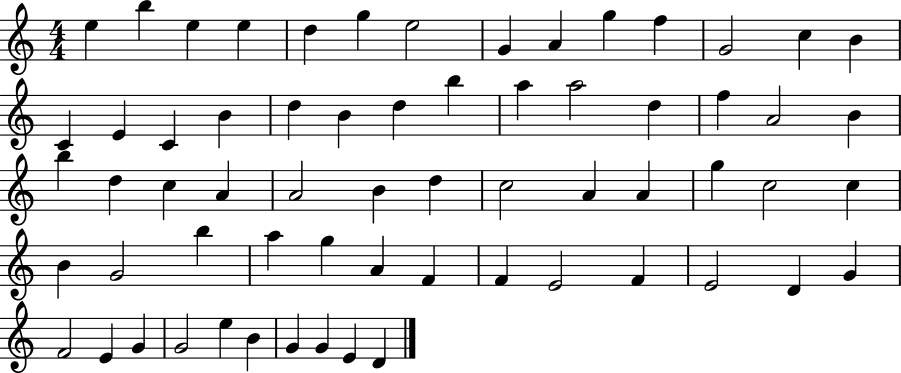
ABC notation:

X:1
T:
M:4/4
L:1/8
K:C
e2 b2 e2 e2 | d2 g2 e4 | G2 A2 g2 f2 | G4 c2 B2 |
C2 E2 C2 B2 | d2 B2 d2 b2 | a2 a4 d2 | f2 A4 B2 |
b2 d2 c2 A2 | A4 B2 d2 | c4 A2 A2 | g2 c4 c2 |
B2 G4 b2 | a2 g2 A2 F2 | F2 E4 F2 | E4 D2 G2 |
F4 E2 G2 | G4 e2 B2 | G2 G2 E2 D2 |]